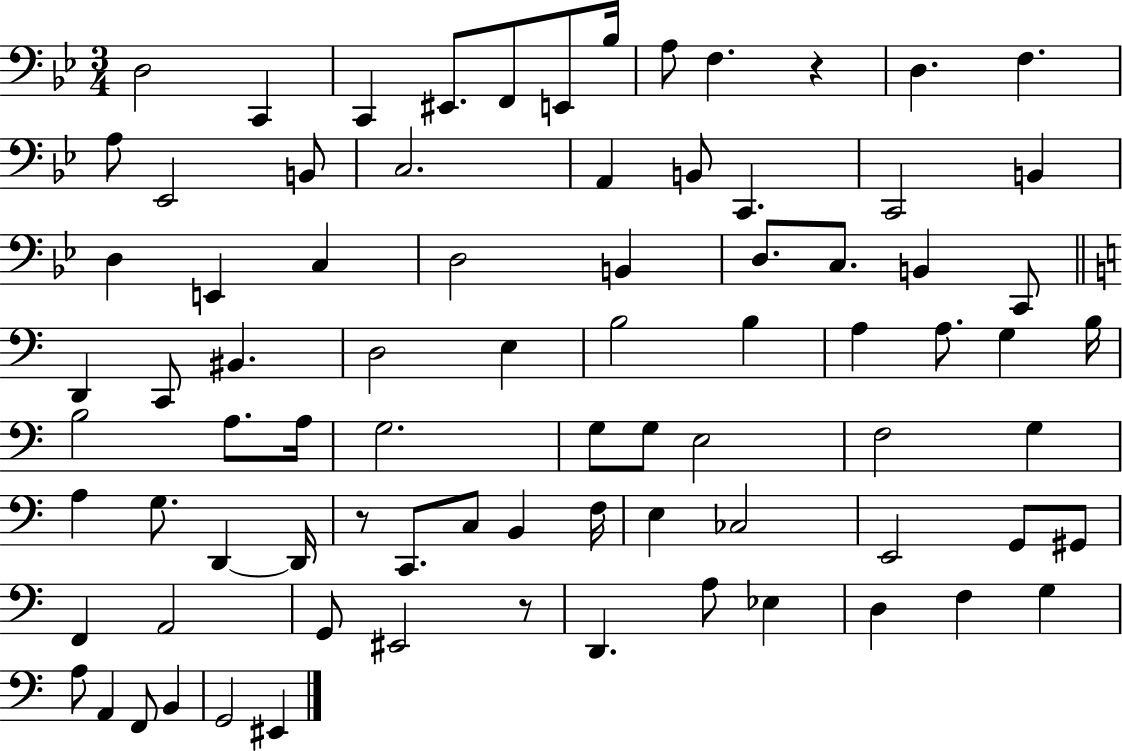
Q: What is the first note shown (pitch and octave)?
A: D3